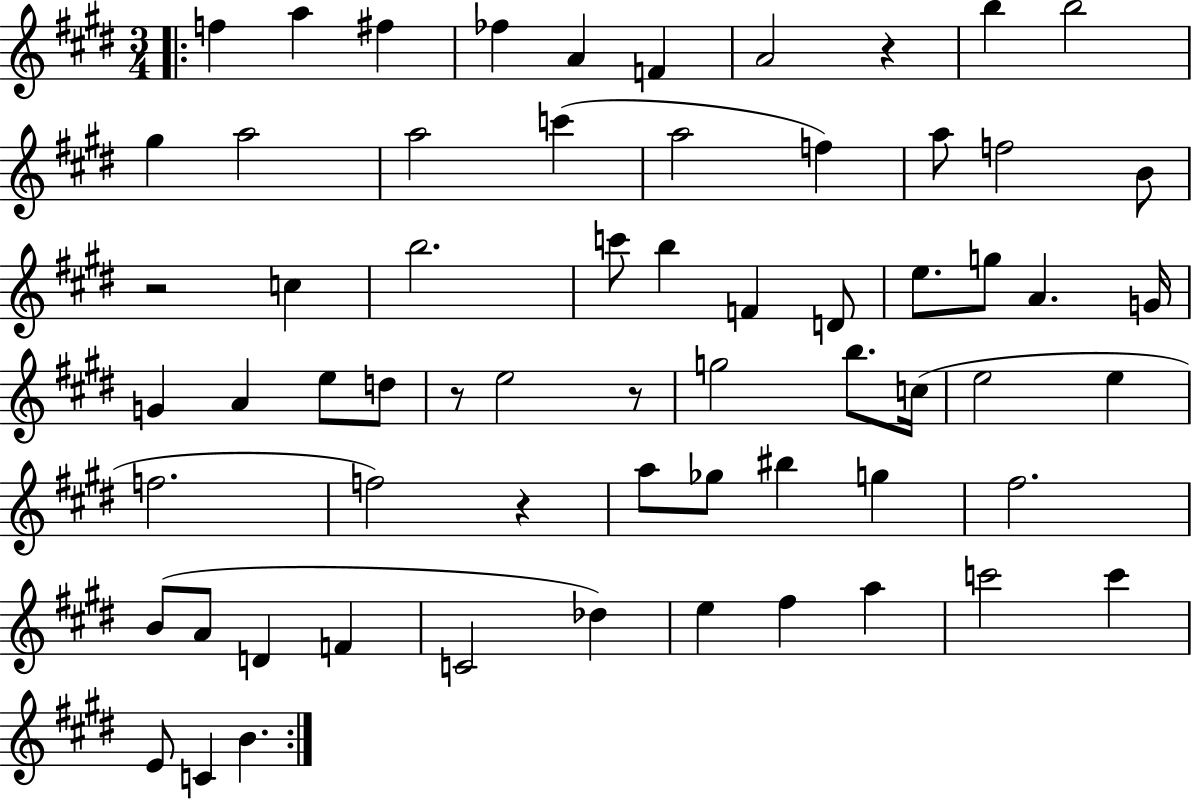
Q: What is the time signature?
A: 3/4